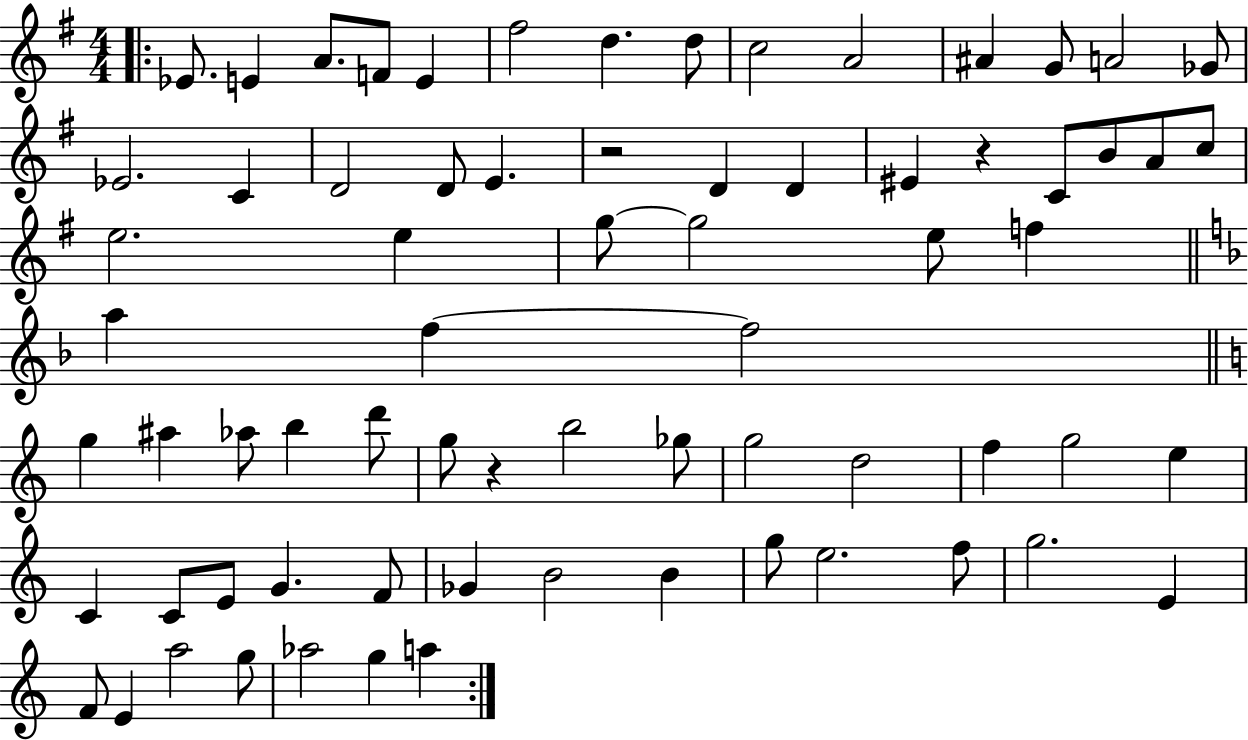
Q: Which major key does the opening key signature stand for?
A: G major